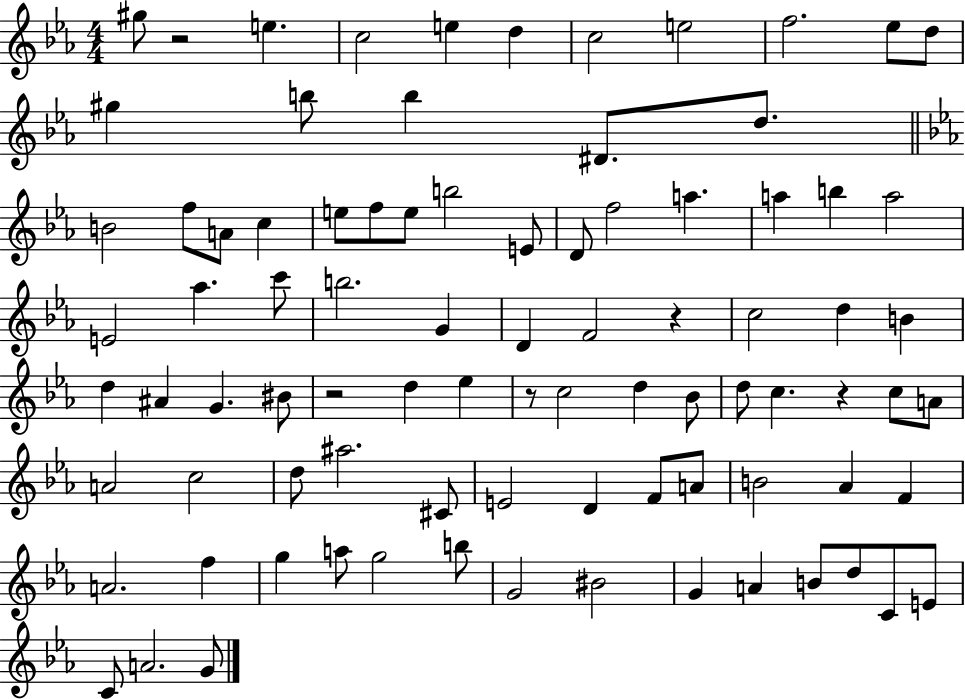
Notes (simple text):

G#5/e R/h E5/q. C5/h E5/q D5/q C5/h E5/h F5/h. Eb5/e D5/e G#5/q B5/e B5/q D#4/e. D5/e. B4/h F5/e A4/e C5/q E5/e F5/e E5/e B5/h E4/e D4/e F5/h A5/q. A5/q B5/q A5/h E4/h Ab5/q. C6/e B5/h. G4/q D4/q F4/h R/q C5/h D5/q B4/q D5/q A#4/q G4/q. B#4/e R/h D5/q Eb5/q R/e C5/h D5/q Bb4/e D5/e C5/q. R/q C5/e A4/e A4/h C5/h D5/e A#5/h. C#4/e E4/h D4/q F4/e A4/e B4/h Ab4/q F4/q A4/h. F5/q G5/q A5/e G5/h B5/e G4/h B#4/h G4/q A4/q B4/e D5/e C4/e E4/e C4/e A4/h. G4/e